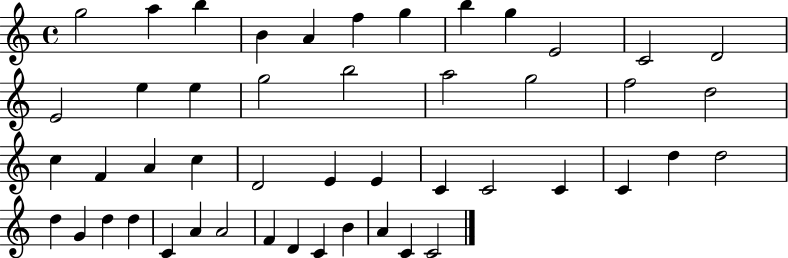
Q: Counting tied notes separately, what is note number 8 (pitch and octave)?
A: B5